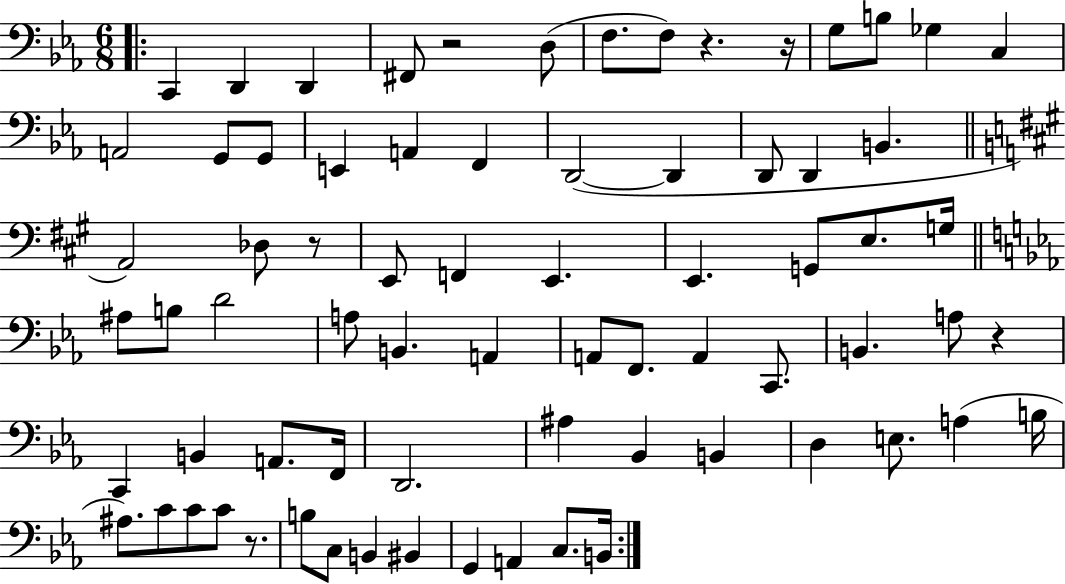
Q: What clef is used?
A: bass